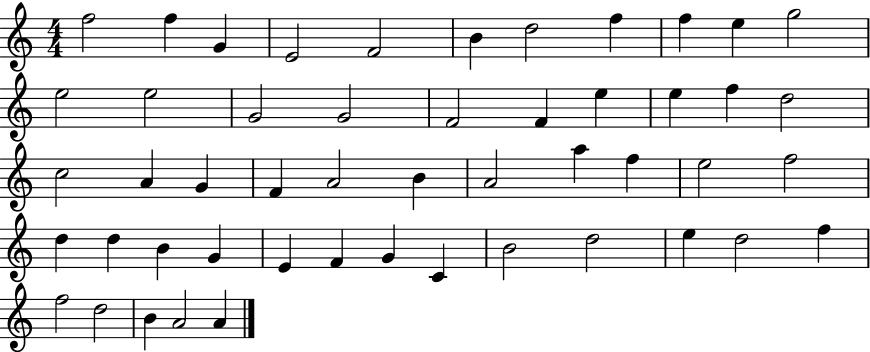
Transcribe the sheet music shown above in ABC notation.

X:1
T:
M:4/4
L:1/8
K:C
f4 f2 G2 | E4 F4 | B2 d4 f2 | f2 e2 g4 |
e4 e4 | G4 G4 | F4 F2 e2 | e2 f2 d4 |
c4 A2 G2 | F2 A4 B2 | A4 a2 f2 | e4 f4 |
d2 d2 B2 G2 | E2 F2 G2 C2 | B4 d4 | e2 d4 f2 |
f4 d4 | B2 A4 A2 |]